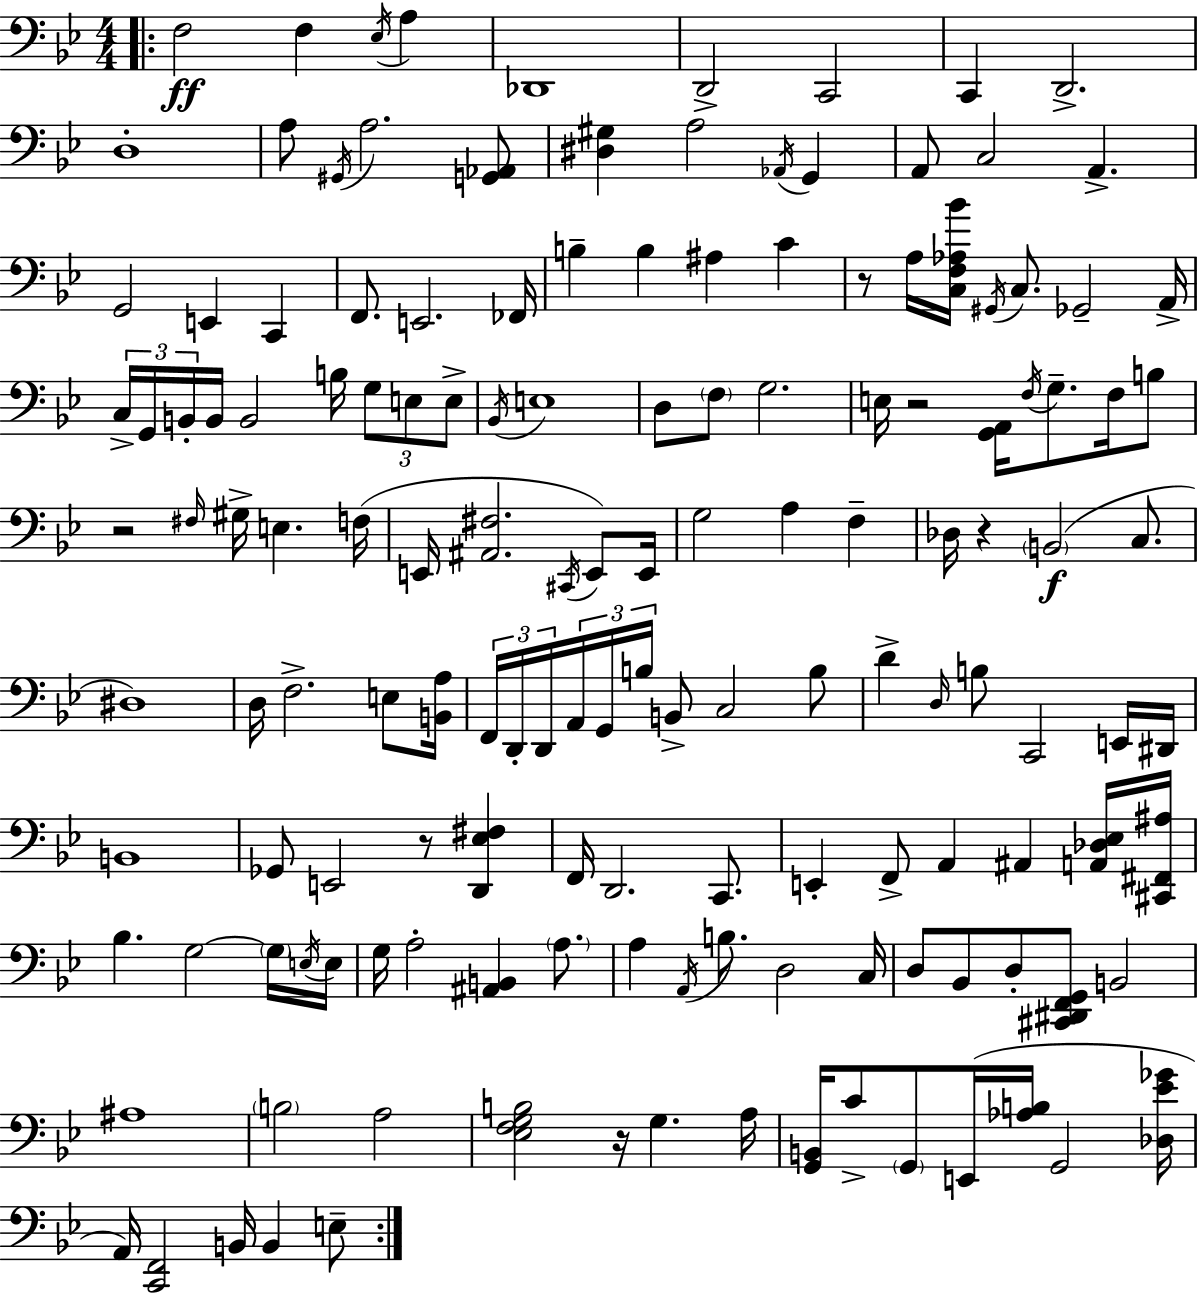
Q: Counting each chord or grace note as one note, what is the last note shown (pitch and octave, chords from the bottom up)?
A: E3